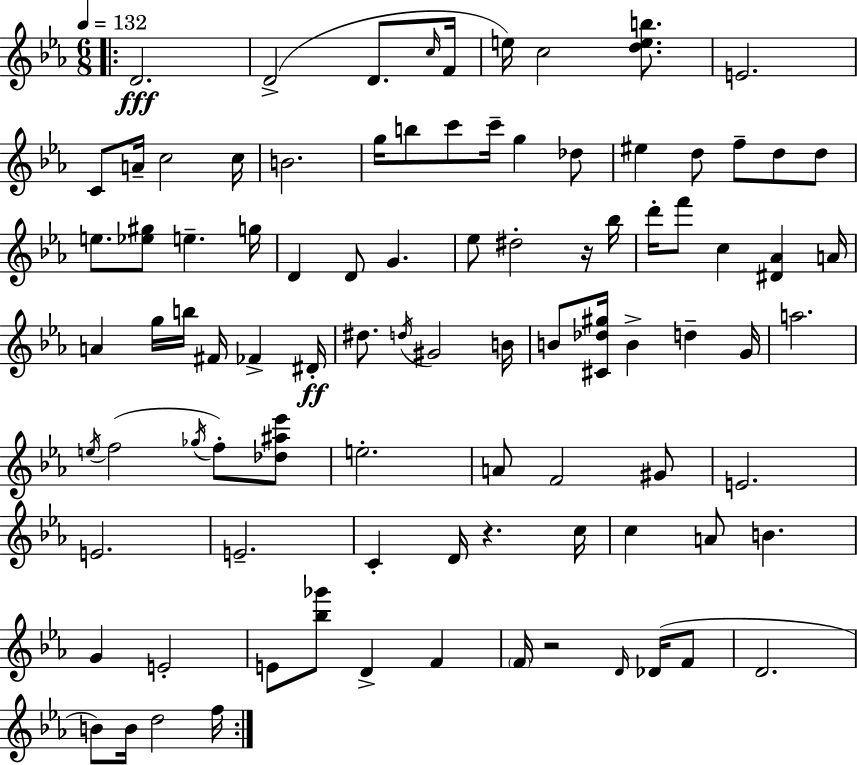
D4/h. D4/h D4/e. {C5/s} F4/s E5/s C5/h [D5,E5,B5]/e. E4/h. C4/e A4/s C5/h C5/s B4/h. G5/s B5/e C6/e C6/s G5/q Db5/e E#5/q D5/e F5/e D5/e D5/e E5/e. [Eb5,G#5]/e E5/q. G5/s D4/q D4/e G4/q. Eb5/e D#5/h R/s Bb5/s D6/s F6/e C5/q [D#4,Ab4]/q A4/s A4/q G5/s B5/s F#4/s Fb4/q D#4/s D#5/e. {D5/s} G#4/h B4/s B4/e [C#4,Db5,G#5]/s B4/q D5/q G4/s A5/h. {E5/s} F5/h {Gb5/s} F5/e [Db5,A#5,Eb6]/e E5/h. A4/e F4/h G#4/e E4/h. E4/h. E4/h. C4/q D4/s R/q. C5/s C5/q A4/e B4/q. G4/q E4/h E4/e [Bb5,Gb6]/e D4/q F4/q F4/s R/h {D4/s} Db4/s F4/e D4/h. B4/e B4/s D5/h F5/s